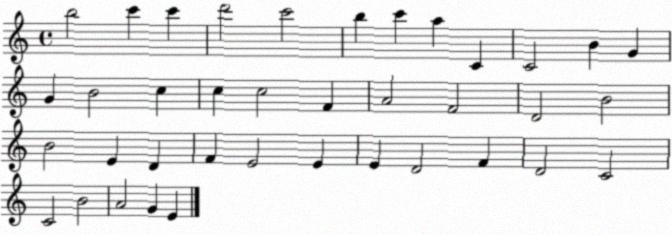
X:1
T:
M:C
L:1/8
K:C
b4 c'2 c'2 | d'4 c'4 | b2 c'2 a2 C2 | C4 B2 G2 |
G2 B4 c2 | c2 c4 F2 | A4 F4 | D4 B4 |
B4 E2 D2 | F2 E4 E2 | E2 D4 F2 | D4 C4 |
C4 B4 | A4 G2 E2 |]